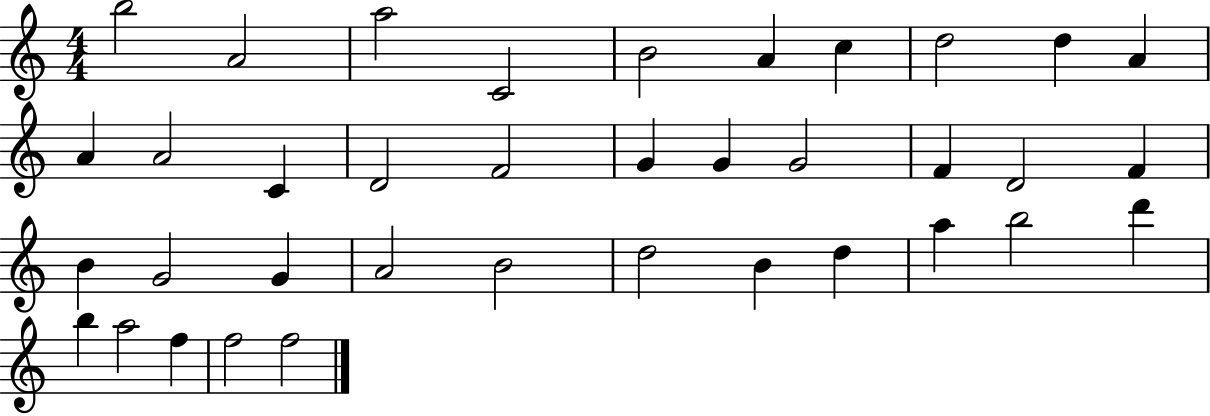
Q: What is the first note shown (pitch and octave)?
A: B5